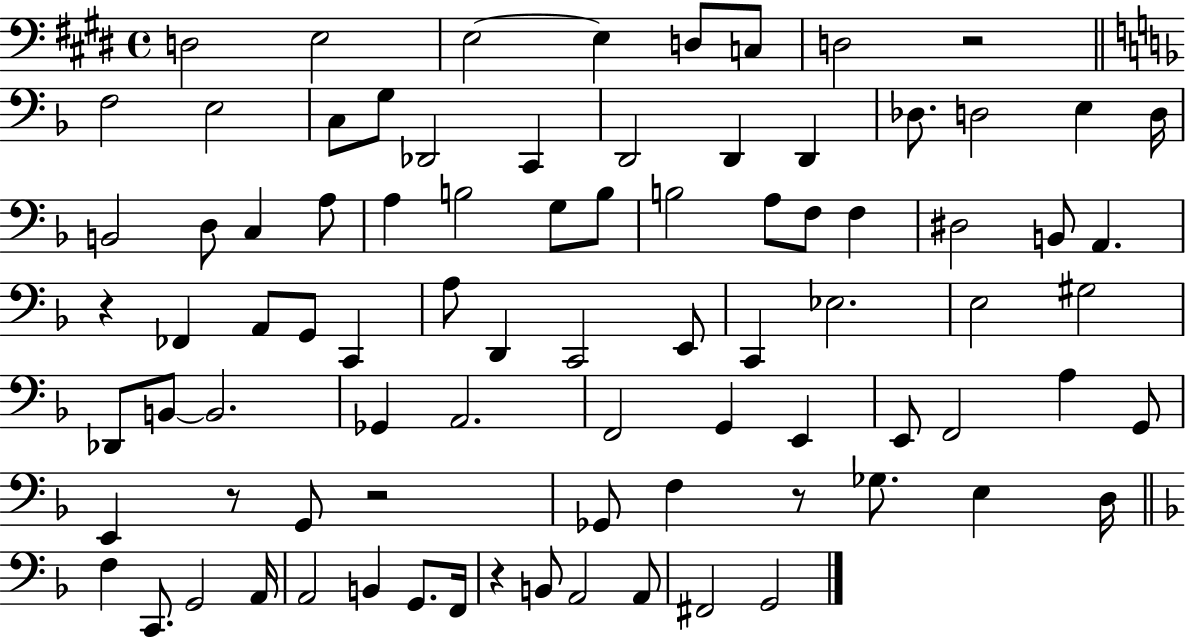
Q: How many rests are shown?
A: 6